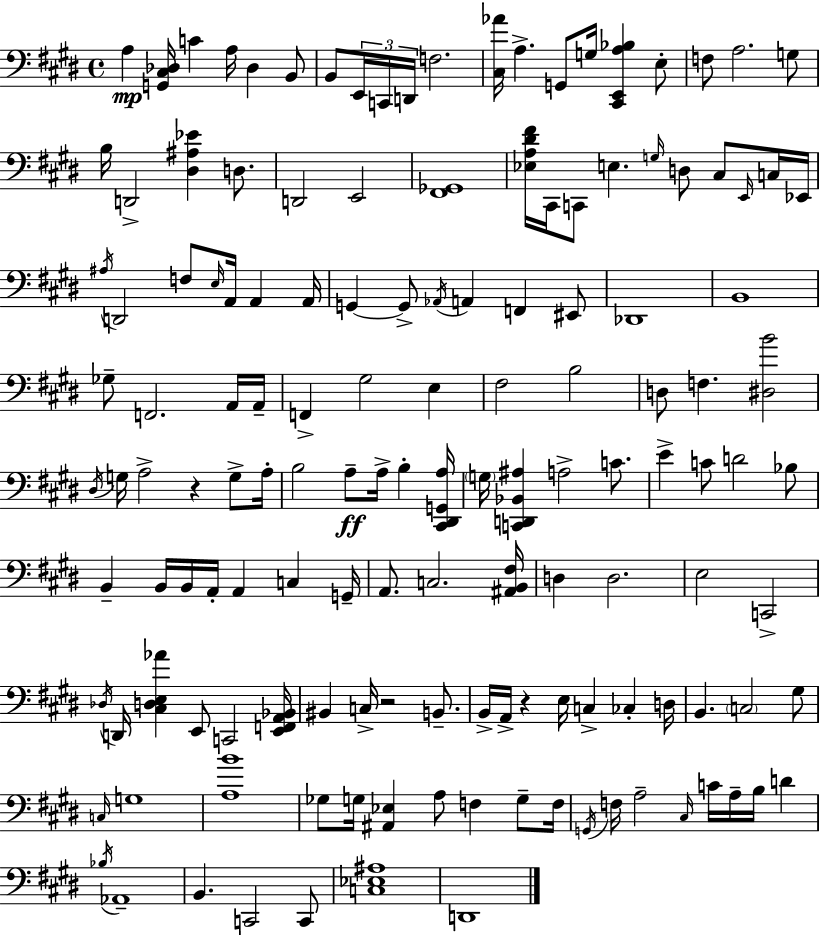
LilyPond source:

{
  \clef bass
  \time 4/4
  \defaultTimeSignature
  \key e \major
  a4\mp <g, cis des>16 c'4 a16 des4 b,8 | b,8 \tuplet 3/2 { e,16 c,16 d,16 } f2. | <cis aes'>16 a4.-> g,8 g16 <cis, e, a bes>4 e8-. | f8 a2. g8 | \break b16 d,2-> <dis ais ees'>4 d8. | d,2 e,2 | <fis, ges,>1 | <ees a dis' fis'>16 cis,16 c,8 e4. \grace { g16 } d8 cis8 \grace { e,16 } c16 ees,16 | \break \acciaccatura { ais16 } d,2 f8 \grace { e16 } a,16 a,4 a,16 | g,4~ g,8-> \acciaccatura { aes,16 } a,4 f,4 eis,8 | des,1 | b,1 | \break ges8-- f,2. a,16 a,16-- | f,4-> gis2 e4 | fis2 b2 | d8 f4. <dis b'>2 | \break \acciaccatura { dis16 } g16 a2-> r4 g8-> a16-. | b2 a8--\ff a16-> b4-. <cis, dis, g, a>16 | \parenthesize g16 <c, d, bes, ais>4 a2-> c'8. | e'4-> c'8 d'2 bes8 | \break b,4-- b,16 b,16 a,16-. a,4 c4 g,16-- | a,8. c2. <ais, b, fis>16 | d4 d2. | e2 c,2-> | \break \acciaccatura { des16 } d,16 <cis d e aes'>4 e,8 c,2 <e, f, a, bes,>16 | bis,4 c16-> r2 b,8.-- | b,16-> a,16-> r4 e16 c4-> ces4-. d16 | b,4. \parenthesize c2 gis8 | \break \grace { c16 } g1 | <a b'>1 | ges8 g16 <ais, ees>4 a8 f4 g8-- f16 | \acciaccatura { g,16 } f16 a2-- \grace { cis16 } c'16 a16-- b16 d'4 | \break \acciaccatura { bes16 } aes,1-- | b,4. c,2 c,8 | <c ees ais>1 | d,1 | \break \bar "|."
}